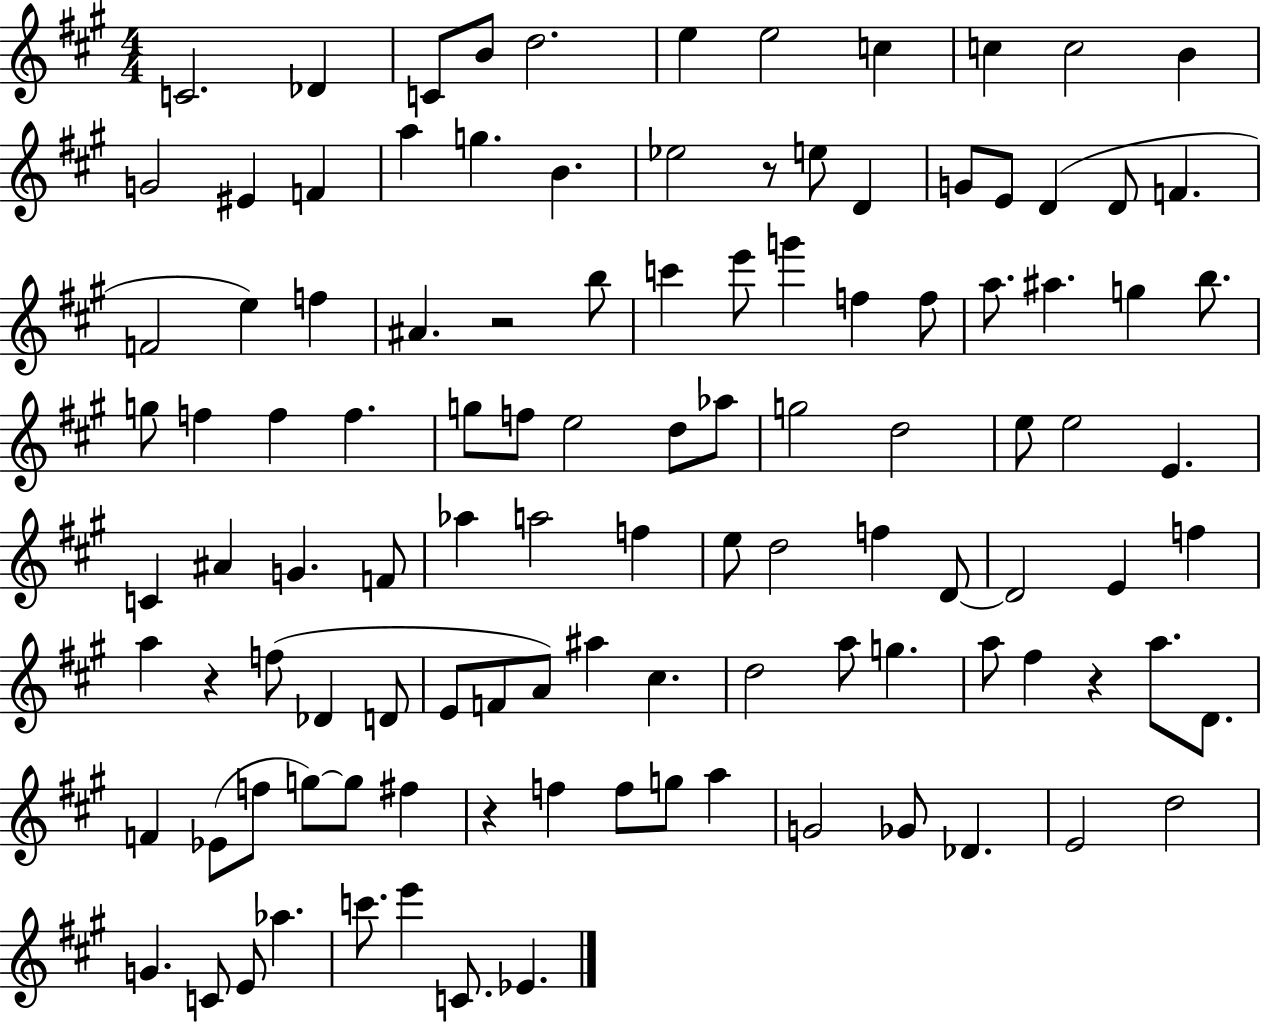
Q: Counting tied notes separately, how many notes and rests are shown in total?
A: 111